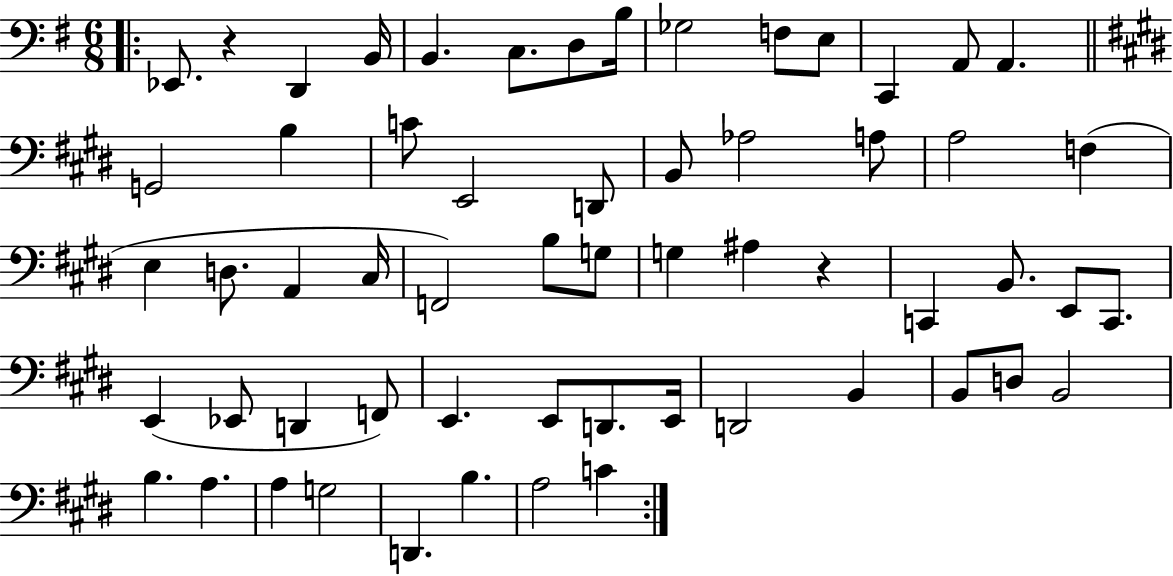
{
  \clef bass
  \numericTimeSignature
  \time 6/8
  \key g \major
  \repeat volta 2 { \bar ".|:" ees,8. r4 d,4 b,16 | b,4. c8. d8 b16 | ges2 f8 e8 | c,4 a,8 a,4. | \break \bar "||" \break \key e \major g,2 b4 | c'8 e,2 d,8 | b,8 aes2 a8 | a2 f4( | \break e4 d8. a,4 cis16 | f,2) b8 g8 | g4 ais4 r4 | c,4 b,8. e,8 c,8. | \break e,4( ees,8 d,4 f,8) | e,4. e,8 d,8. e,16 | d,2 b,4 | b,8 d8 b,2 | \break b4. a4. | a4 g2 | d,4. b4. | a2 c'4 | \break }
}